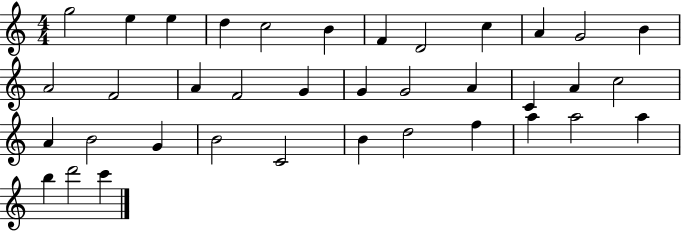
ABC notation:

X:1
T:
M:4/4
L:1/8
K:C
g4 e2 e2 | d2 c4 B2 | F2 D4 c2 | A2 G4 B2 |
A4 F4 | A2 F4 G2 | G2 G4 A2 | C2 A2 c4 |
A2 B4 G2 | B4 C4 | B2 d4 f2 | a2 a4 a2 |
b2 d'4 c'2 |]